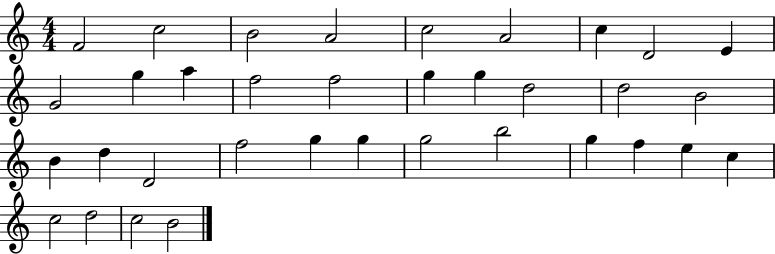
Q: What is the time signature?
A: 4/4